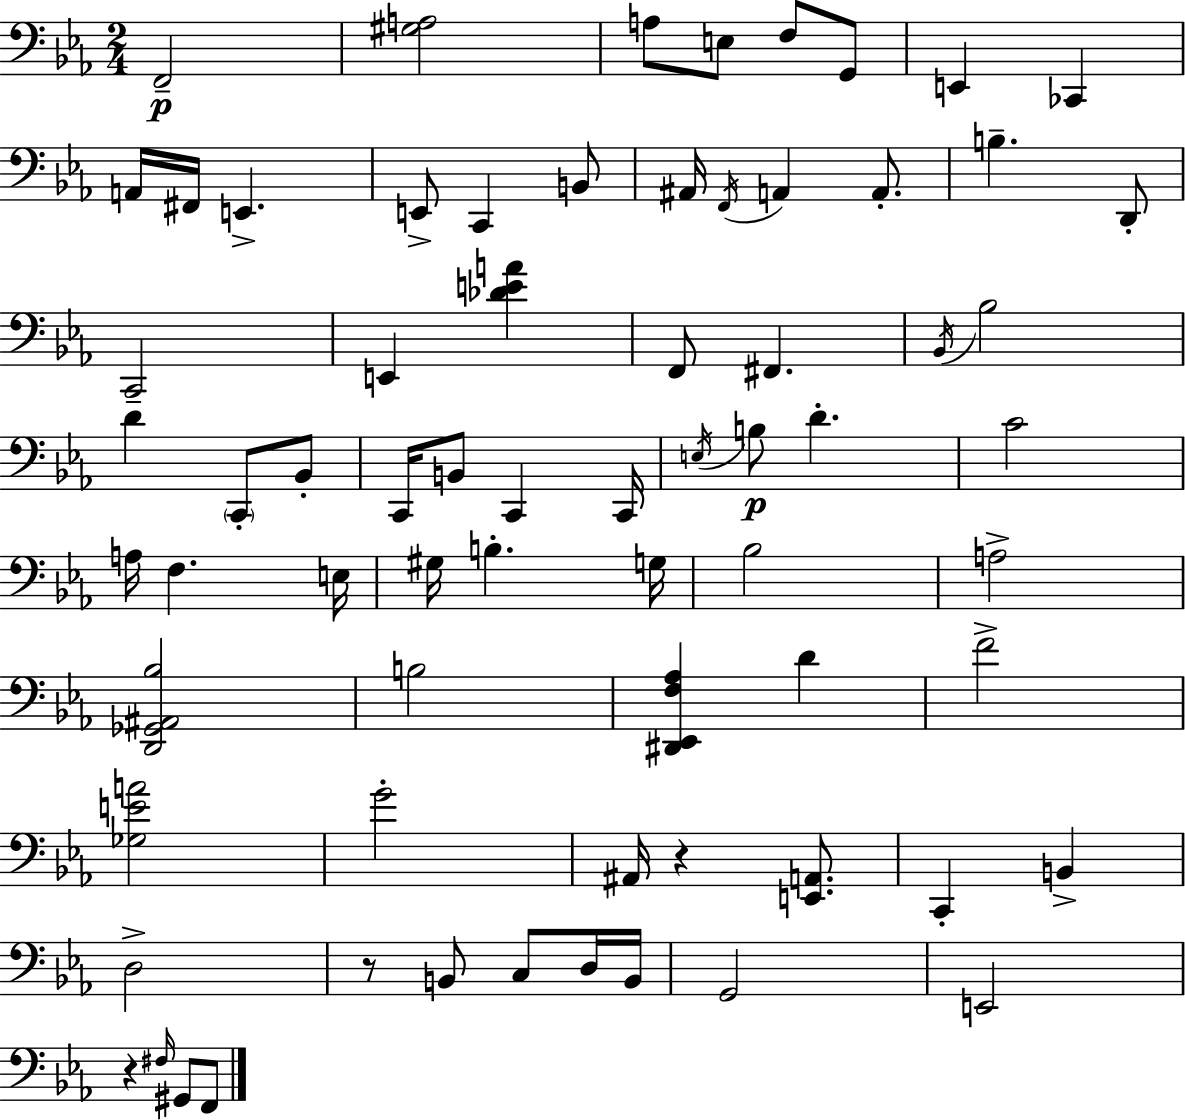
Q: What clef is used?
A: bass